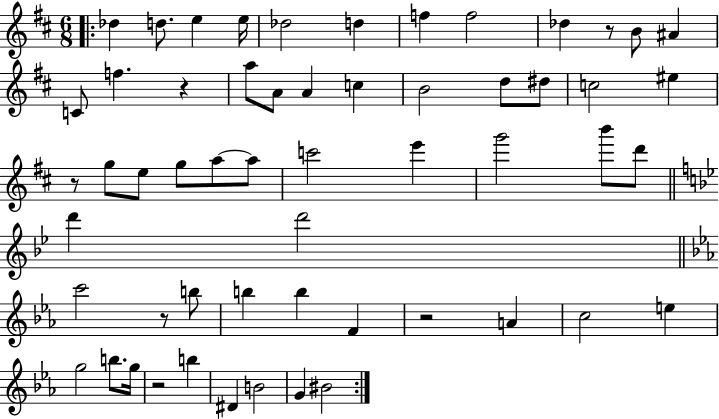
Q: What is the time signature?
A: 6/8